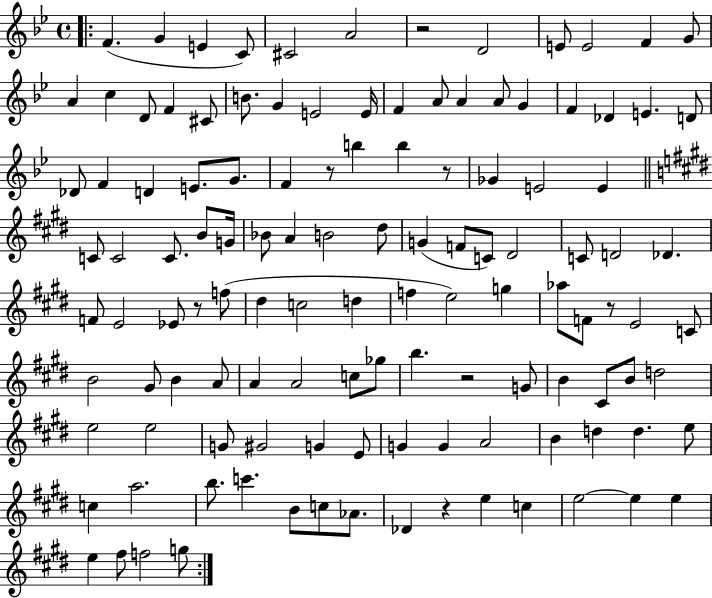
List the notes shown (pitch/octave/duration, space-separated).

F4/q. G4/q E4/q C4/e C#4/h A4/h R/h D4/h E4/e E4/h F4/q G4/e A4/q C5/q D4/e F4/q C#4/e B4/e. G4/q E4/h E4/s F4/q A4/e A4/q A4/e G4/q F4/q Db4/q E4/q. D4/e Db4/e F4/q D4/q E4/e. G4/e. F4/q R/e B5/q B5/q R/e Gb4/q E4/h E4/q C4/e C4/h C4/e. B4/e G4/s Bb4/e A4/q B4/h D#5/e G4/q F4/e C4/e D#4/h C4/e D4/h Db4/q. F4/e E4/h Eb4/e R/e F5/e D#5/q C5/h D5/q F5/q E5/h G5/q Ab5/e F4/e R/e E4/h C4/e B4/h G#4/e B4/q A4/e A4/q A4/h C5/e Gb5/e B5/q. R/h G4/e B4/q C#4/e B4/e D5/h E5/h E5/h G4/e G#4/h G4/q E4/e G4/q G4/q A4/h B4/q D5/q D5/q. E5/e C5/q A5/h. B5/e. C6/q. B4/e C5/e Ab4/e. Db4/q R/q E5/q C5/q E5/h E5/q E5/q E5/q F#5/e F5/h G5/e